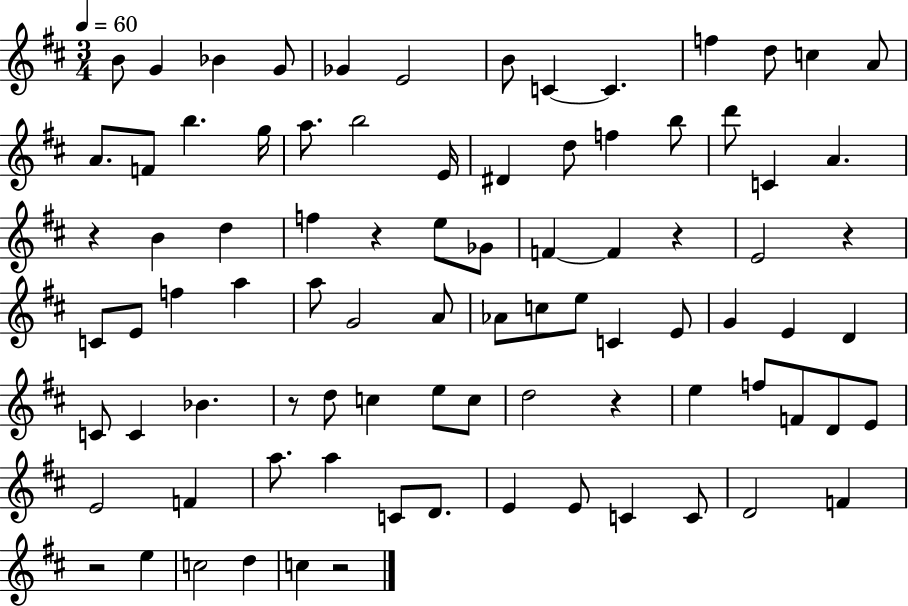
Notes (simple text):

B4/e G4/q Bb4/q G4/e Gb4/q E4/h B4/e C4/q C4/q. F5/q D5/e C5/q A4/e A4/e. F4/e B5/q. G5/s A5/e. B5/h E4/s D#4/q D5/e F5/q B5/e D6/e C4/q A4/q. R/q B4/q D5/q F5/q R/q E5/e Gb4/e F4/q F4/q R/q E4/h R/q C4/e E4/e F5/q A5/q A5/e G4/h A4/e Ab4/e C5/e E5/e C4/q E4/e G4/q E4/q D4/q C4/e C4/q Bb4/q. R/e D5/e C5/q E5/e C5/e D5/h R/q E5/q F5/e F4/e D4/e E4/e E4/h F4/q A5/e. A5/q C4/e D4/e. E4/q E4/e C4/q C4/e D4/h F4/q R/h E5/q C5/h D5/q C5/q R/h